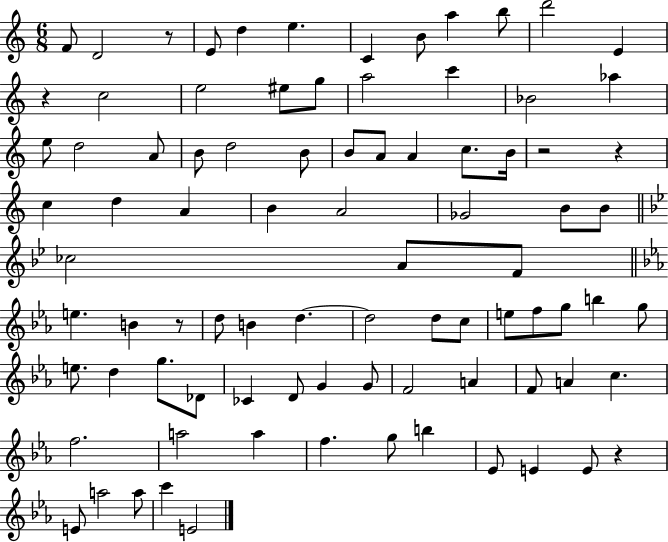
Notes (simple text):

F4/e D4/h R/e E4/e D5/q E5/q. C4/q B4/e A5/q B5/e D6/h E4/q R/q C5/h E5/h E#5/e G5/e A5/h C6/q Bb4/h Ab5/q E5/e D5/h A4/e B4/e D5/h B4/e B4/e A4/e A4/q C5/e. B4/s R/h R/q C5/q D5/q A4/q B4/q A4/h Gb4/h B4/e B4/e Cb5/h A4/e F4/e E5/q. B4/q R/e D5/e B4/q D5/q. D5/h D5/e C5/e E5/e F5/e G5/e B5/q G5/e E5/e. D5/q G5/e. Db4/e Cb4/q D4/e G4/q G4/e F4/h A4/q F4/e A4/q C5/q. F5/h. A5/h A5/q F5/q. G5/e B5/q Eb4/e E4/q E4/e R/q E4/e A5/h A5/e C6/q E4/h